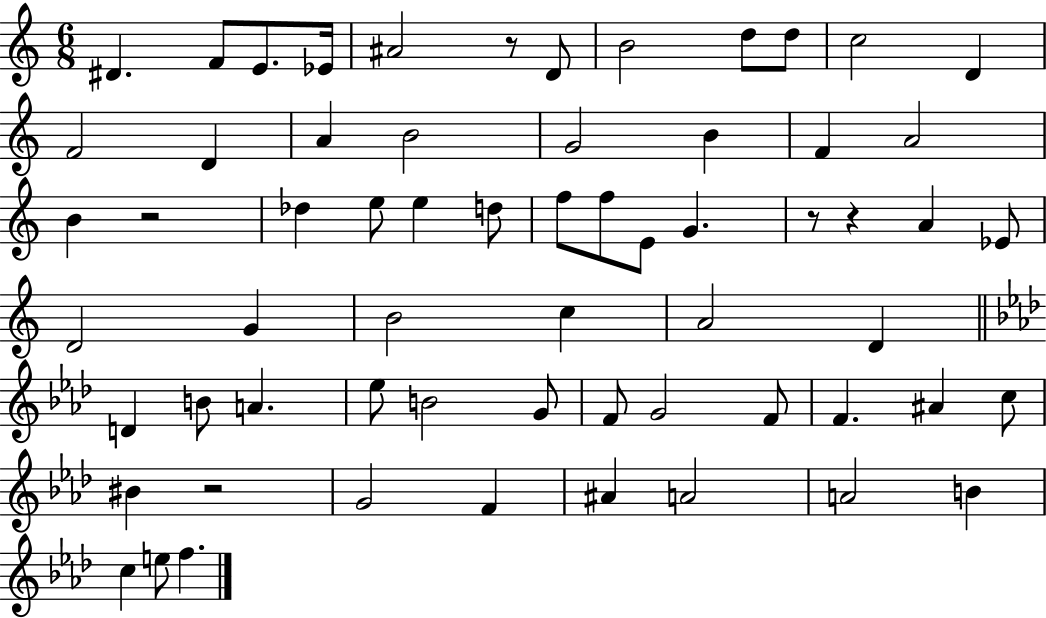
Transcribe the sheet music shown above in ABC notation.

X:1
T:
M:6/8
L:1/8
K:C
^D3 F E3/2 _E/2 | ^A4 z D | B4 d d | c4 D2 |
F4 D2 | A2 B4 | G4 B2 | F2 A4 |
B2 z4 | _d2 e e2 =d | f f E G3 | z z2 A2 _E |
D4 G2 | B4 c2 | A4 D2 ||
K:Fm
=D2 =B =A3 | e =B4 G | F G4 F | F3 ^A2 c |
^B2 z4 | G4 F2 | ^A2 =A4 | =A4 =B2 |
c2 =e f3 |]